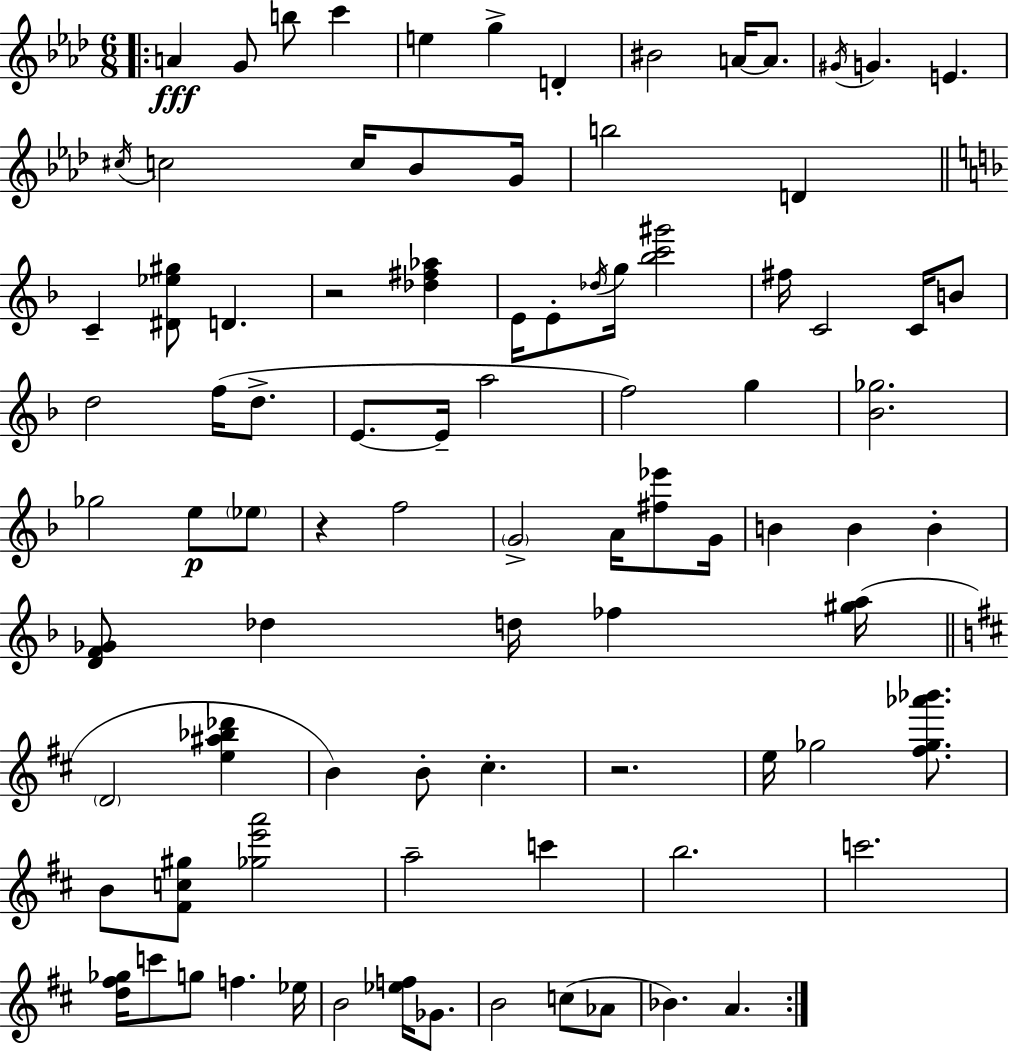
X:1
T:
M:6/8
L:1/8
K:Fm
|: !fff!=A2 G =b c'2 | =e2 !accent!g2 .=D2 | ^B4 =A/2- =A3/2 | {/^G/2} =G3 =E3 |
{/^c/2} =c4 =c/2 B G/2 | =b4 =D2 ||
K:F
!tenuto!C2 [^D_e^g] =D3 | z4 [_d^f_a]2 | E/2 .E {/_d/2} g/2 [bc'^g']4 | ^f/2 C4 C/2 =B |
d4 (f/2 !accent!d3/2 | E3/2- !tenuto!E/2 a4 | f4) g2 | [B_g]6 |
_g4 !p!e _e | z2 f4 | !accent!G4 A/2 [^f_e'] G/2 | =B2 =B2 .=B2 |
[DF_G] _d2 =d/2 _f2 ([^ga]/2 ||
K:D
D4 [e^a_b_d']2 | B2) .B .c3 | z6 | e/2 _g4 [f_g_a'_b']3/2 |
B [F=c^g] [_ge'a']4 | !tenuto!a4 =c'2 | b6 | =c'6 |
[df_g]/2 =c' =g =f3 _e/2 | B4 [_e=f]/2 _G3/2 | B4 (=c _A | _B3) A3 :|